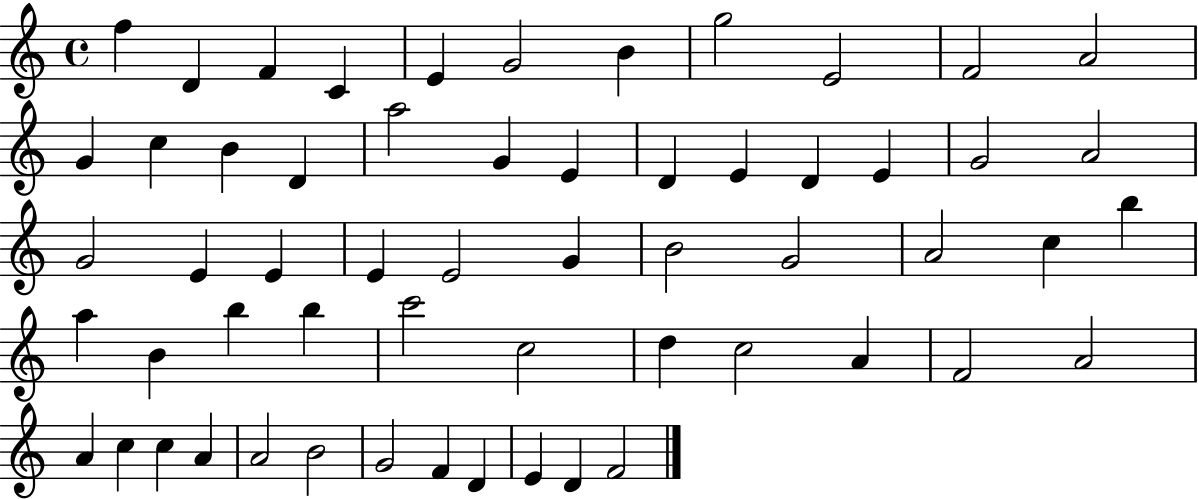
F5/q D4/q F4/q C4/q E4/q G4/h B4/q G5/h E4/h F4/h A4/h G4/q C5/q B4/q D4/q A5/h G4/q E4/q D4/q E4/q D4/q E4/q G4/h A4/h G4/h E4/q E4/q E4/q E4/h G4/q B4/h G4/h A4/h C5/q B5/q A5/q B4/q B5/q B5/q C6/h C5/h D5/q C5/h A4/q F4/h A4/h A4/q C5/q C5/q A4/q A4/h B4/h G4/h F4/q D4/q E4/q D4/q F4/h